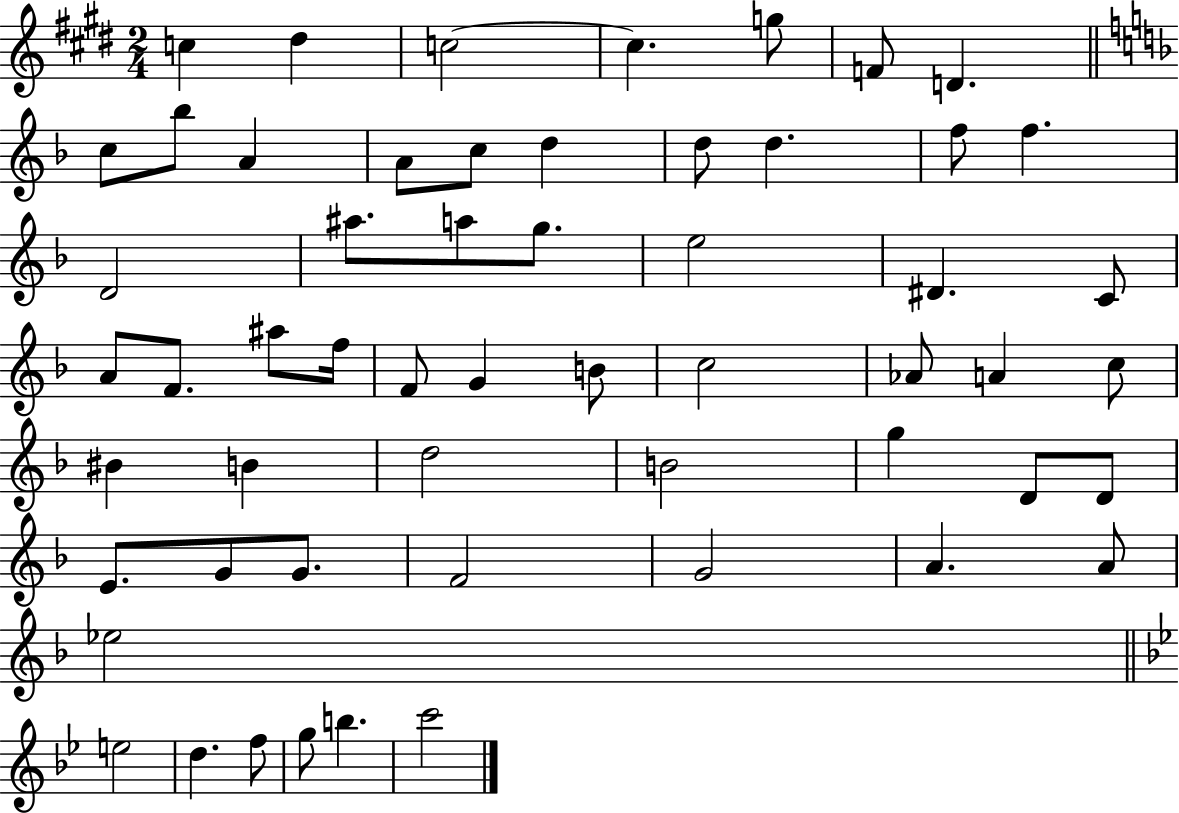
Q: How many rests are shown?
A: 0